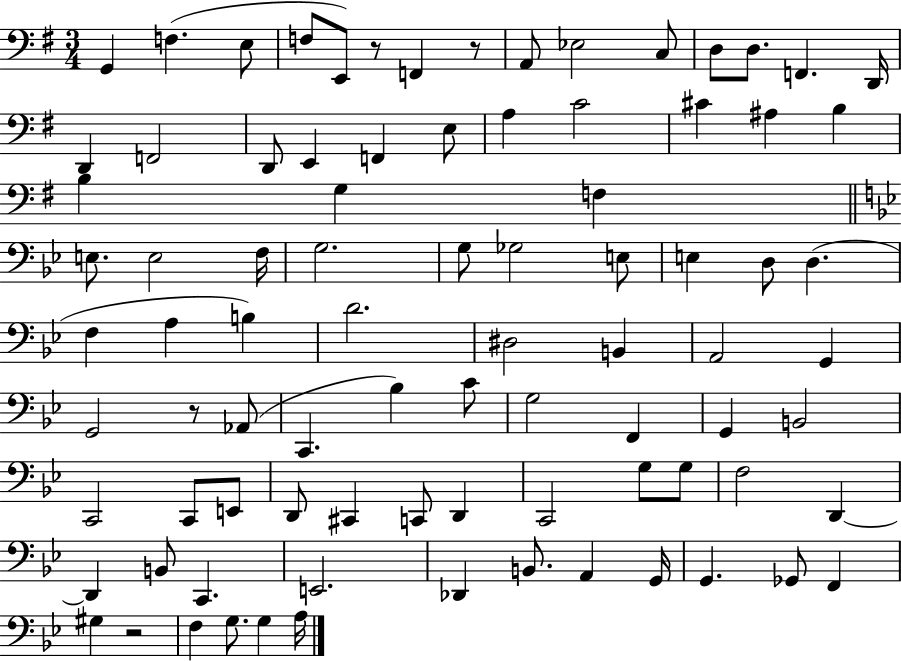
G2/q F3/q. E3/e F3/e E2/e R/e F2/q R/e A2/e Eb3/h C3/e D3/e D3/e. F2/q. D2/s D2/q F2/h D2/e E2/q F2/q E3/e A3/q C4/h C#4/q A#3/q B3/q B3/q G3/q F3/q E3/e. E3/h F3/s G3/h. G3/e Gb3/h E3/e E3/q D3/e D3/q. F3/q A3/q B3/q D4/h. D#3/h B2/q A2/h G2/q G2/h R/e Ab2/e C2/q. Bb3/q C4/e G3/h F2/q G2/q B2/h C2/h C2/e E2/e D2/e C#2/q C2/e D2/q C2/h G3/e G3/e F3/h D2/q D2/q B2/e C2/q. E2/h. Db2/q B2/e. A2/q G2/s G2/q. Gb2/e F2/q G#3/q R/h F3/q G3/e. G3/q A3/s